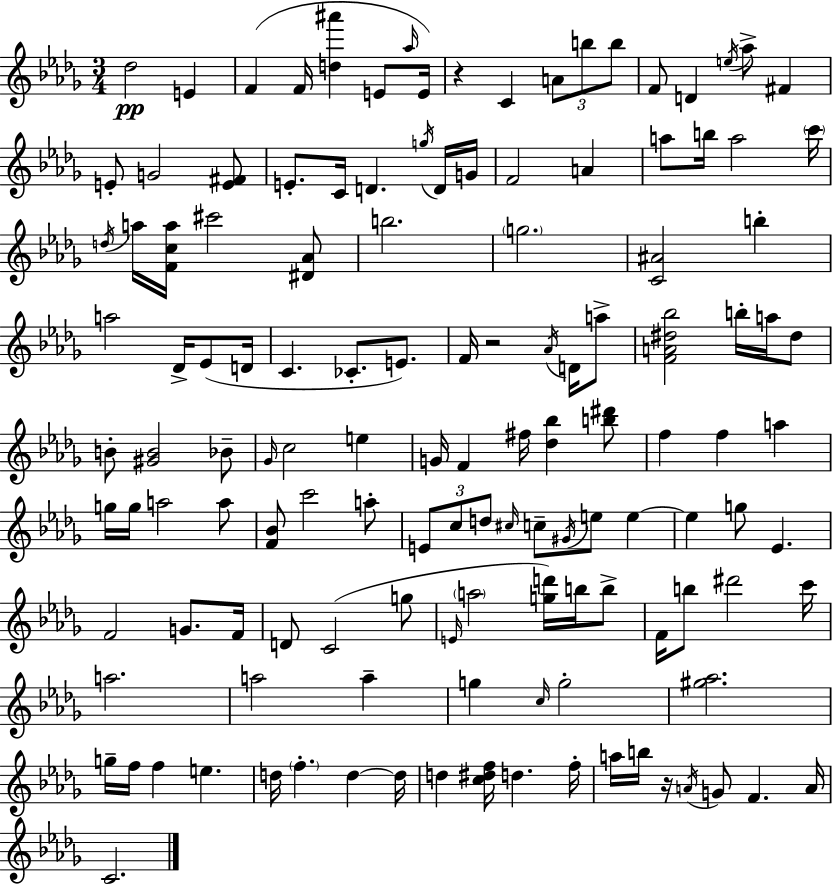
X:1
T:
M:3/4
L:1/8
K:Bbm
!pp!d4 =E2 | (F2 F/2 [=d^a']2 =E {_a/2} =E/2) | z2 C2 (3=A =b =b | F =D2 {/=e/2} !accent!a ^F2 |
.=E =G4 [=E^F] | .=E3/2 C/2 =D3 {/=g/2} =D/2 =G/2 | F4 =A2 | =a =b/2 =a4 c'/2 |
{/=d/2} =a/2 [Fc=a]/2 ^c'4 [^D_A] | =b6 | =g6 | [C^A]4 .=b2 |
=a4 !accent!D/2 (E =D/2 | C3 ._C3/2 =E3/2) | F/2 z4 {/A/2} =D/2 !accent!=a | [F=A^db]4 .=b/2 =a/2 ^d |
.=B [^G=B]4 !tenuto!_B | {G/2} c4 =e2 | =G/2 F2 ^f/2 [db]2 [=b^d'] | f2 f2 =a2 |
=g/2 =g/2 =a4 =a | [FB] c'4 .=a | (3=E c =d {^c/2} !tenuto!=c {/^G/2} =e =e2- | =e2 =g _E3 |
F4 =G3/2 F/2 | =D (C4 =g | {=E/2} =a4 [=g=d']/2) =b/2 !accent!=b | F/2 =b ^d'4 c'/2 |
=a6 | =a4 !tenuto!=a2 | =g2 {c/2} .=g4 | [^ga]6 |
!tenuto!=g/2 f/2 f2 =e3 | =d/2 .f3 =d2- =d/2 | =d2 [c^df]/2 =d3 .f/2 | =a/2 =b/2 z/2 {/=A/2} =G F3 =A/2 |
C6 |]